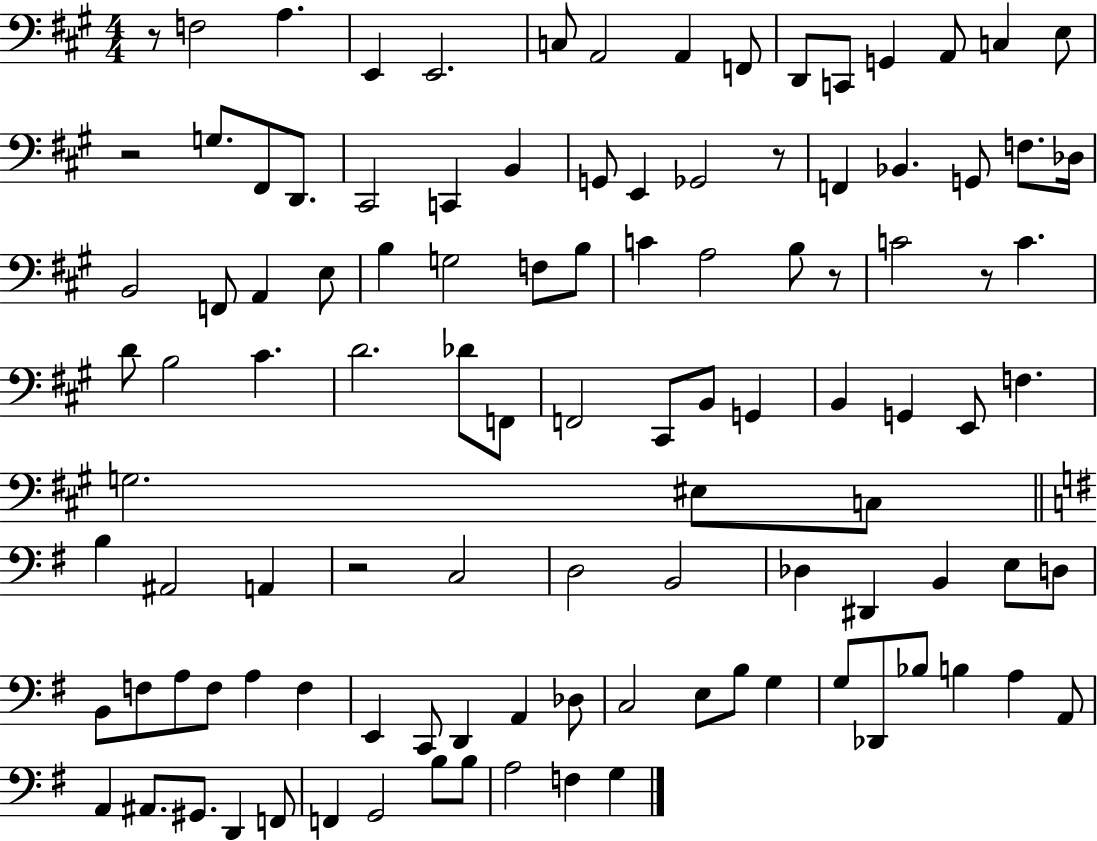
{
  \clef bass
  \numericTimeSignature
  \time 4/4
  \key a \major
  r8 f2 a4. | e,4 e,2. | c8 a,2 a,4 f,8 | d,8 c,8 g,4 a,8 c4 e8 | \break r2 g8. fis,8 d,8. | cis,2 c,4 b,4 | g,8 e,4 ges,2 r8 | f,4 bes,4. g,8 f8. des16 | \break b,2 f,8 a,4 e8 | b4 g2 f8 b8 | c'4 a2 b8 r8 | c'2 r8 c'4. | \break d'8 b2 cis'4. | d'2. des'8 f,8 | f,2 cis,8 b,8 g,4 | b,4 g,4 e,8 f4. | \break g2. eis8 c8 | \bar "||" \break \key g \major b4 ais,2 a,4 | r2 c2 | d2 b,2 | des4 dis,4 b,4 e8 d8 | \break b,8 f8 a8 f8 a4 f4 | e,4 c,8 d,4 a,4 des8 | c2 e8 b8 g4 | g8 des,8 bes8 b4 a4 a,8 | \break a,4 ais,8. gis,8. d,4 f,8 | f,4 g,2 b8 b8 | a2 f4 g4 | \bar "|."
}